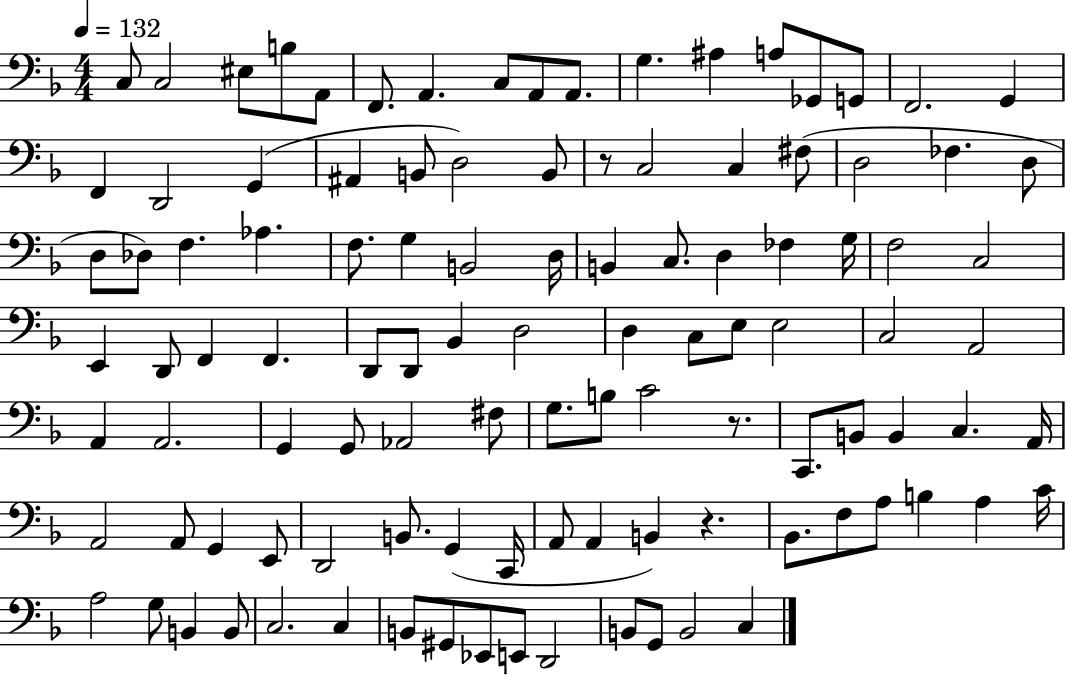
C3/e C3/h E#3/e B3/e A2/e F2/e. A2/q. C3/e A2/e A2/e. G3/q. A#3/q A3/e Gb2/e G2/e F2/h. G2/q F2/q D2/h G2/q A#2/q B2/e D3/h B2/e R/e C3/h C3/q F#3/e D3/h Fb3/q. D3/e D3/e Db3/e F3/q. Ab3/q. F3/e. G3/q B2/h D3/s B2/q C3/e. D3/q Fb3/q G3/s F3/h C3/h E2/q D2/e F2/q F2/q. D2/e D2/e Bb2/q D3/h D3/q C3/e E3/e E3/h C3/h A2/h A2/q A2/h. G2/q G2/e Ab2/h F#3/e G3/e. B3/e C4/h R/e. C2/e. B2/e B2/q C3/q. A2/s A2/h A2/e G2/q E2/e D2/h B2/e. G2/q C2/s A2/e A2/q B2/q R/q. Bb2/e. F3/e A3/e B3/q A3/q C4/s A3/h G3/e B2/q B2/e C3/h. C3/q B2/e G#2/e Eb2/e E2/e D2/h B2/e G2/e B2/h C3/q